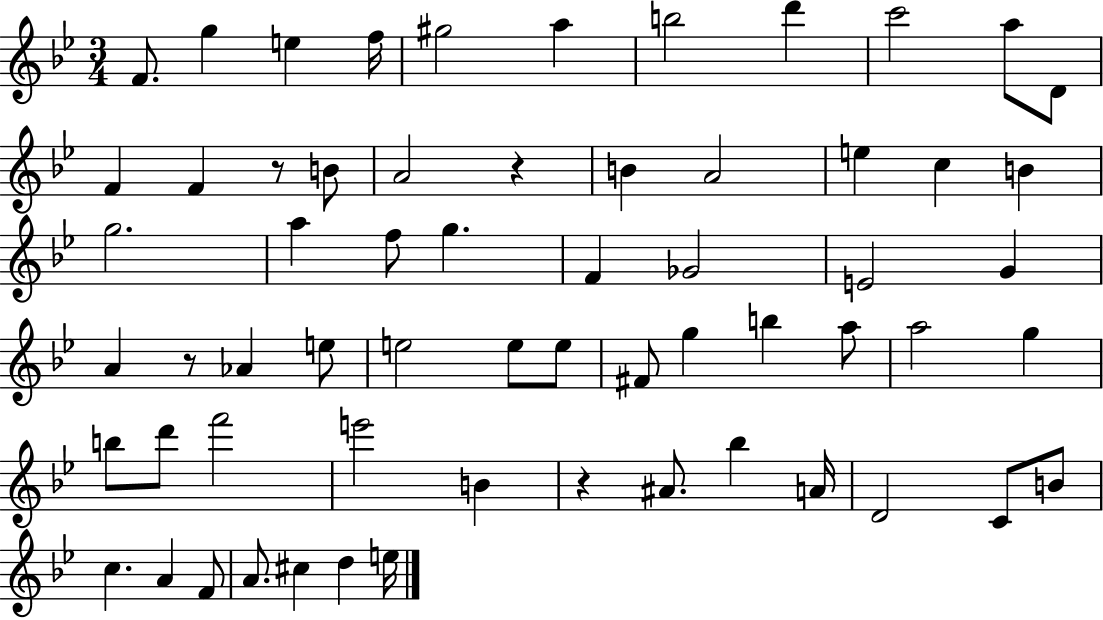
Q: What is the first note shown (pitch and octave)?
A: F4